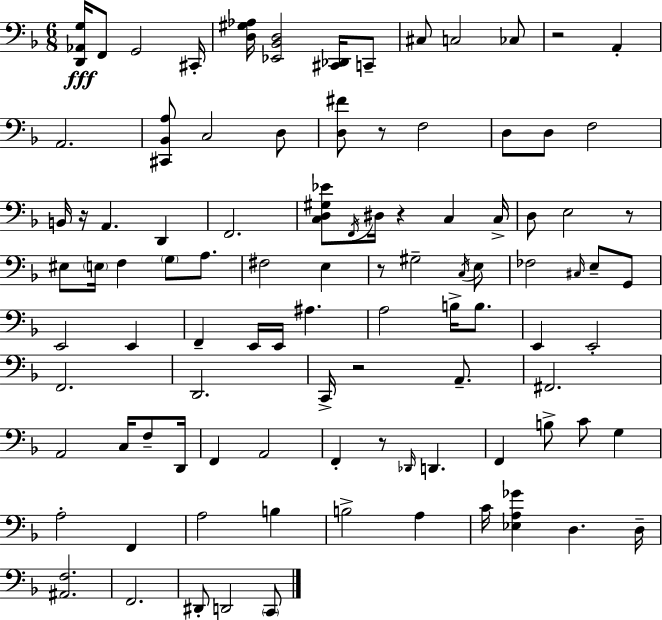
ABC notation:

X:1
T:
M:6/8
L:1/8
K:Dm clef=bass
!fff![D,,_A,,G,]/2 F,, G,,4 .^C,,/2 | [D,^G,_A,]/2 [_E,,B,,D,]4 [^C,,_D,,]/2 !tenuto!=C,, | ^C, =C,4 _C, | z4 .A,,2 |
A,,6 | [^C,,B,,A,] =C,4 D, | [D,^F] z =F,4 | D, D, F,4 |
=B,,/2 z/2 A,,3 D,,2 | F,,6 | [C,D,^G,_E] {/F,,/2} ^D,/2 z2 C,2 !accent!C,/2 | D, E,4 z |
^E, =E,/2 F,2 G, A,3/2 | ^F,4 E,2 | z !tenuto!^G,4 {/C,/2} E, | _F,4 {^C,/2} !tenuto!E, G,, |
E,,4 E,,2 | !tenuto!F,,2 E,,/2 E,,/2 ^A,3 | A,4 !accent!=B,/2 =B,3/2 | E,,2 .E,,4 |
F,,6 | D,,6 | !accent!C,,/2 z4 !tenuto!A,,3/2 | ^F,,6 |
A,,4 C,/2 !tenuto!F, D,,/2 | F,,2 A,,4 | .F,,2 z {_D,,/2} =D,,3 | F,,2 !accent!=B, C G,2 |
.A,4 F,,2 | A,4 =B,2 | !accent!=B,4 A,2 | C/2 [_E,A,_G]2 D,3 !tenuto!D,/2 |
[^A,,F,]6 | F,,6 | .^D,, =D,,4 C,, |]